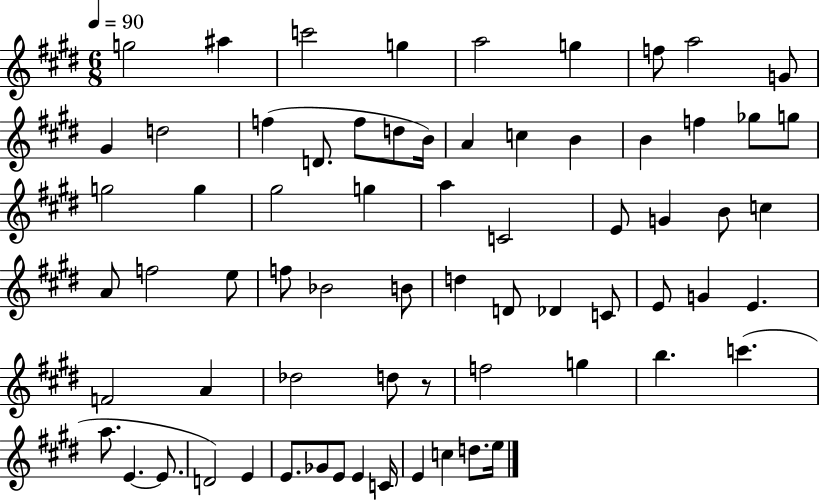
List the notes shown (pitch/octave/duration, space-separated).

G5/h A#5/q C6/h G5/q A5/h G5/q F5/e A5/h G4/e G#4/q D5/h F5/q D4/e. F5/e D5/e B4/s A4/q C5/q B4/q B4/q F5/q Gb5/e G5/e G5/h G5/q G#5/h G5/q A5/q C4/h E4/e G4/q B4/e C5/q A4/e F5/h E5/e F5/e Bb4/h B4/e D5/q D4/e Db4/q C4/e E4/e G4/q E4/q. F4/h A4/q Db5/h D5/e R/e F5/h G5/q B5/q. C6/q. A5/e. E4/q. E4/e. D4/h E4/q E4/e. Gb4/e E4/e E4/q C4/s E4/q C5/q D5/e. E5/s